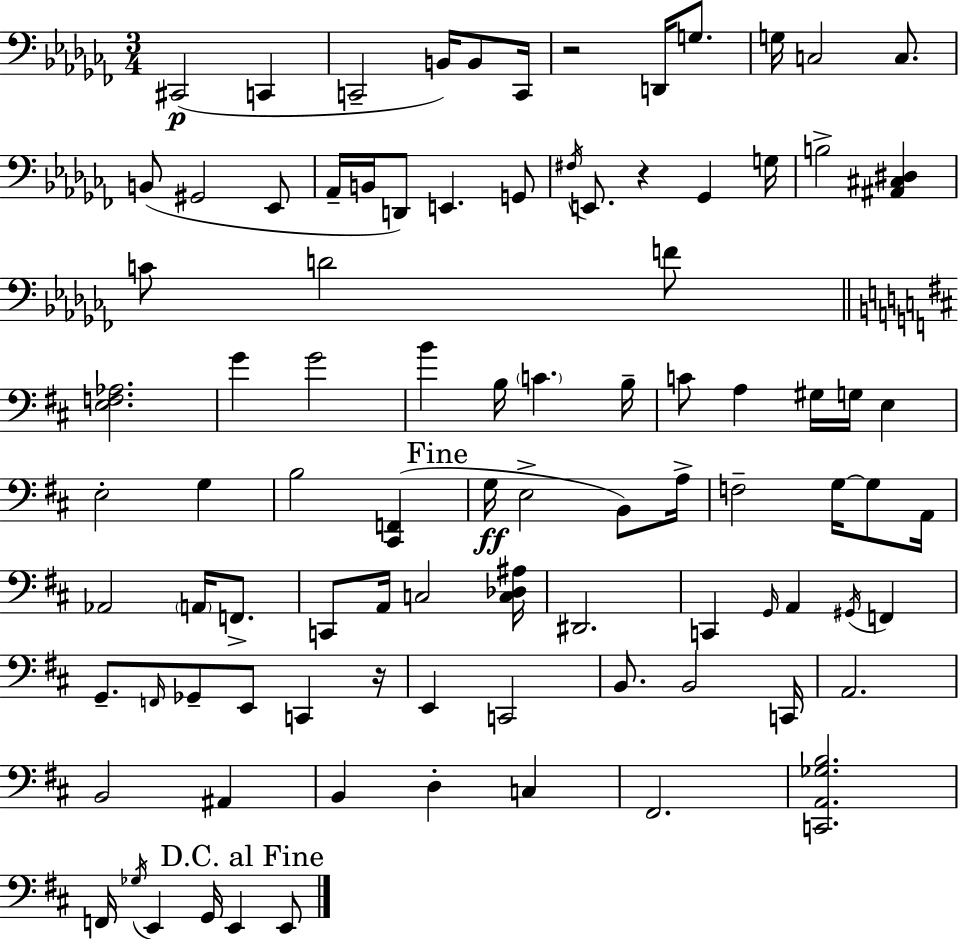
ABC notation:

X:1
T:
M:3/4
L:1/8
K:Abm clef=bass
(!p!^C,,4 =C,,2 | !tenuto!=C,,4 =B,,/2) =B,, =C,,/2 | z4 =D,,/2 =G,3/2 | =G,/2 =C,4 =C,3/2 |
(=B,, ^G,,4 E,, | !tenuto!A,,/2 =B,,/2 =D,,) =E,,3 =G,, | {/^F,/2} =E,,3/2 z2 G,,2 =G,/2 | !accent!=B,4 [^A,,^C,^D,]2 |
=C =D4 =F ||
K:Bm clef=bass
[E,=F,_A,]6 | G2 G4 | B2 B,/2 =C3 !tenuto!B,/2 | =C A,2 ^G,/2 =G,/2 E,2 |
.E,4 G,2 | B,4 ([C,,=F,,]2 "^Fine"| !ff!G,/2 !accent!E,4 B,,) !accent!A,/2 | !tenuto!=F,4 G,/2- G, A,,/2 |
_A,,4 =A,,/2 !accent!=F,,3/2 | =C,, A,,/2 =C,4 [=C,_D,^A,]/2 | ^D,,6 | =C,,2 {G,,/2} A,,2 {/^G,,/2} =F,,2 |
!tenuto!G,,3/2 {=F,,/2} !tenuto!_G,, E,, =C,,2 z/2 | E,,2 =C,,4 | B,,3/2 B,,4 =C,,/2 | A,,6 |
B,,4 ^A,,2 | B,,2 .D,2 =C,2 | F,,6 | [=C,,A,,_G,B,]6 |
=F,,/2 {/_G,/2} E,,2 =G,,/2 E,,2 E,, "^D.C. al Fine"|]